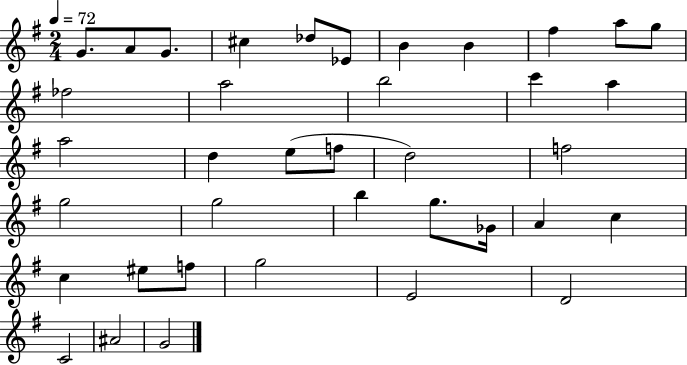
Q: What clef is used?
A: treble